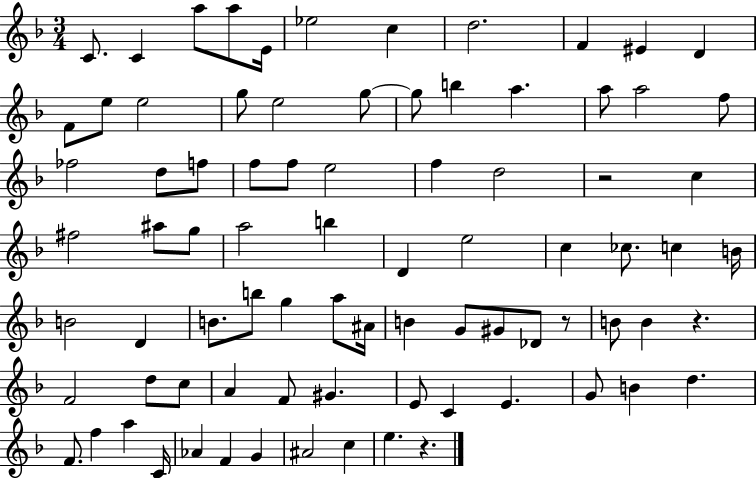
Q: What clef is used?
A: treble